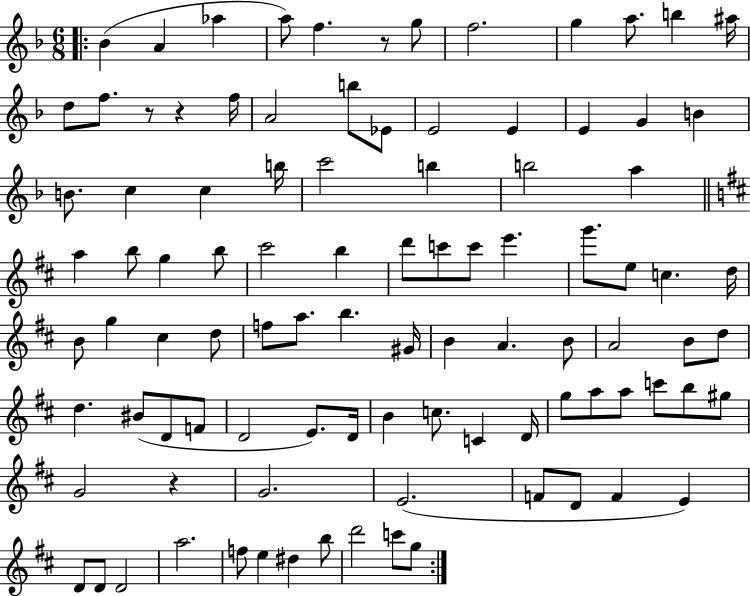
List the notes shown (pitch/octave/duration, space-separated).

Bb4/q A4/q Ab5/q A5/e F5/q. R/e G5/e F5/h. G5/q A5/e. B5/q A#5/s D5/e F5/e. R/e R/q F5/s A4/h B5/e Eb4/e E4/h E4/q E4/q G4/q B4/q B4/e. C5/q C5/q B5/s C6/h B5/q B5/h A5/q A5/q B5/e G5/q B5/e C#6/h B5/q D6/e C6/e C6/e E6/q. G6/e. E5/e C5/q. D5/s B4/e G5/q C#5/q D5/e F5/e A5/e. B5/q. G#4/s B4/q A4/q. B4/e A4/h B4/e D5/e D5/q. B#4/e D4/e F4/e D4/h E4/e. D4/s B4/q C5/e. C4/q D4/s G5/e A5/e A5/e C6/e B5/e G#5/e G4/h R/q G4/h. E4/h. F4/e D4/e F4/q E4/q D4/e D4/e D4/h A5/h. F5/e E5/q D#5/q B5/e D6/h C6/e G5/e